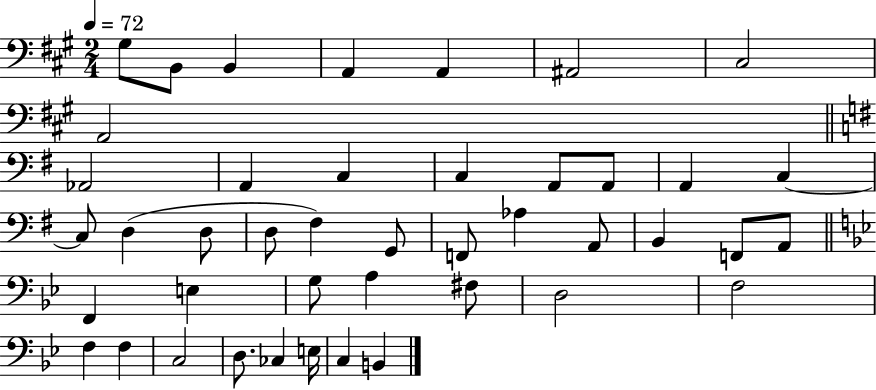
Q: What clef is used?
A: bass